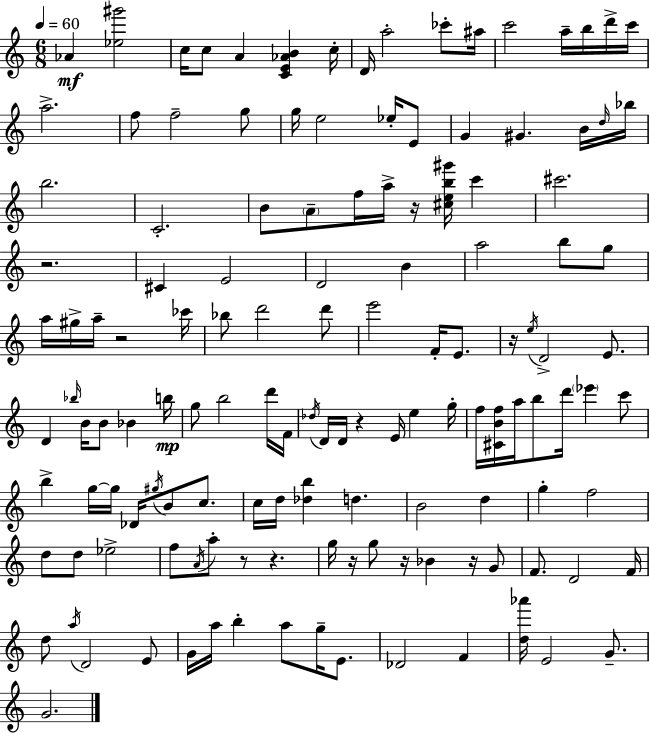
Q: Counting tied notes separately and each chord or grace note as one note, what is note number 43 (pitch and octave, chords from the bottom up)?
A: A5